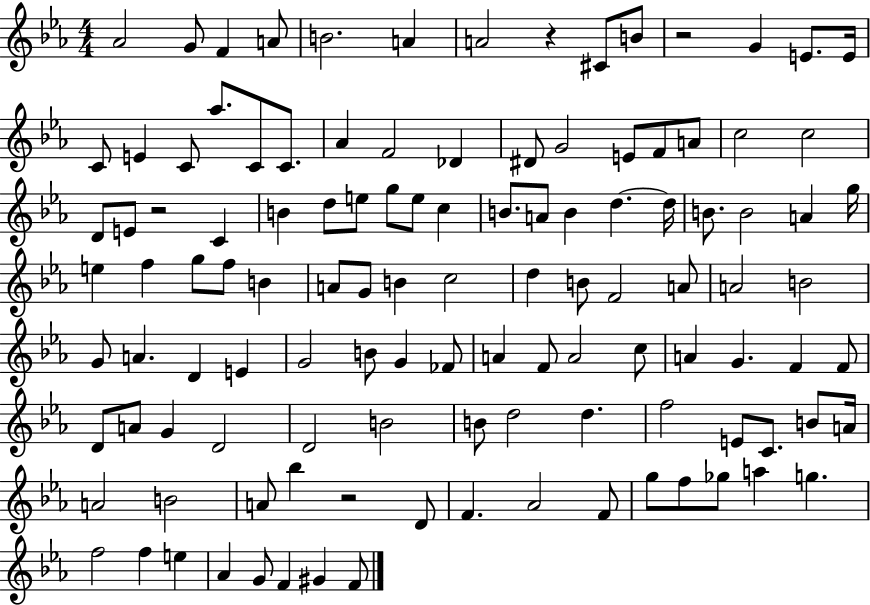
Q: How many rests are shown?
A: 4